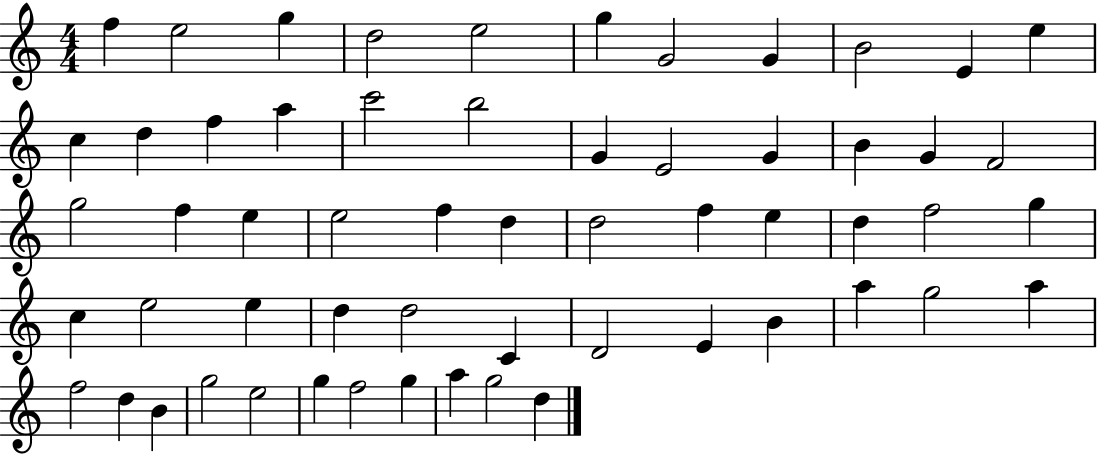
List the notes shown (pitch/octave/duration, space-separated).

F5/q E5/h G5/q D5/h E5/h G5/q G4/h G4/q B4/h E4/q E5/q C5/q D5/q F5/q A5/q C6/h B5/h G4/q E4/h G4/q B4/q G4/q F4/h G5/h F5/q E5/q E5/h F5/q D5/q D5/h F5/q E5/q D5/q F5/h G5/q C5/q E5/h E5/q D5/q D5/h C4/q D4/h E4/q B4/q A5/q G5/h A5/q F5/h D5/q B4/q G5/h E5/h G5/q F5/h G5/q A5/q G5/h D5/q